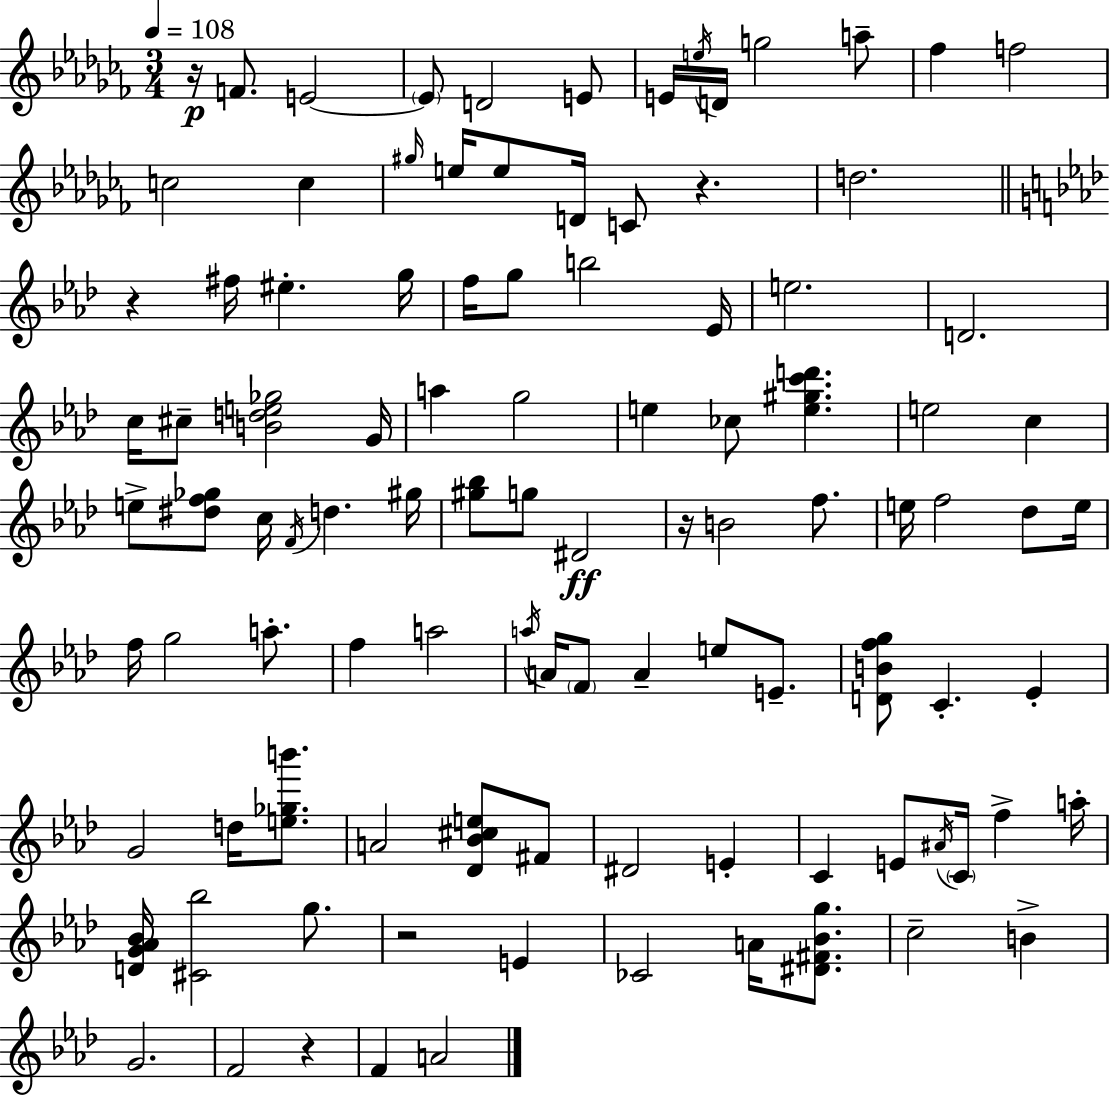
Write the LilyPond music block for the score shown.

{
  \clef treble
  \numericTimeSignature
  \time 3/4
  \key aes \minor
  \tempo 4 = 108
  r16\p f'8. e'2~ | \parenthesize e'8 d'2 e'8 | e'16 \acciaccatura { e''16 } d'16 g''2 a''8-- | fes''4 f''2 | \break c''2 c''4 | \grace { gis''16 } e''16 e''8 d'16 c'8 r4. | d''2. | \bar "||" \break \key f \minor r4 fis''16 eis''4.-. g''16 | f''16 g''8 b''2 ees'16 | e''2. | d'2. | \break c''16 cis''8-- <b' d'' e'' ges''>2 g'16 | a''4 g''2 | e''4 ces''8 <e'' gis'' c''' d'''>4. | e''2 c''4 | \break e''8-> <dis'' f'' ges''>8 c''16 \acciaccatura { f'16 } d''4. gis''16 | <gis'' bes''>8 g''8 dis'2\ff | r16 b'2 f''8. | e''16 f''2 des''8 e''16 | \break f''16 g''2 a''8.-. | f''4 a''2 | \acciaccatura { a''16 } a'16 \parenthesize f'8 a'4-- e''8 e'8.-- | <d' b' f'' g''>8 c'4.-. ees'4-. | \break g'2 d''16 <e'' ges'' b'''>8. | a'2 <des' bes' cis'' e''>8 fis'8 | dis'2 e'4-. | c'4 e'8 \acciaccatura { ais'16 } \parenthesize c'16 f''4-> a''16-. | \break <d' g' aes' bes'>16 <cis' bes''>2 g''8. | r2 e'4 | ces'2 a'16 <dis' fis' bes' g''>8. | c''2-- b'4-> | \break g'2. | f'2 r4 | f'4 a'2 | \bar "|."
}